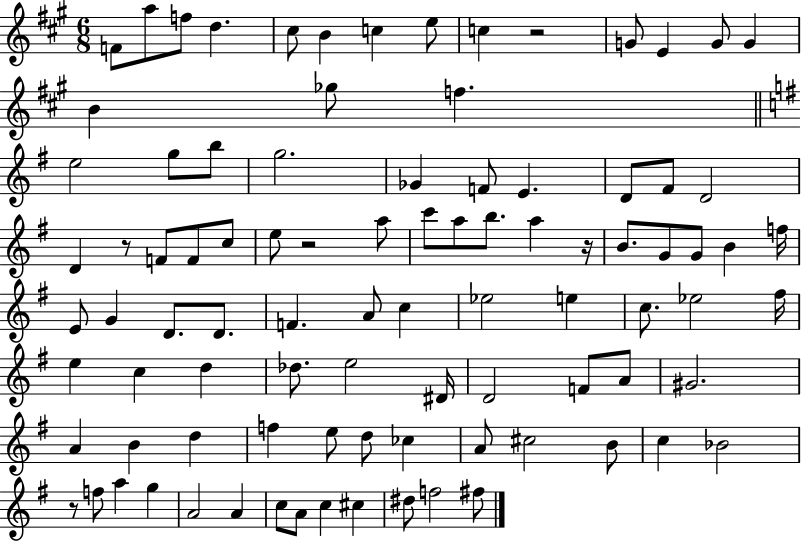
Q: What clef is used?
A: treble